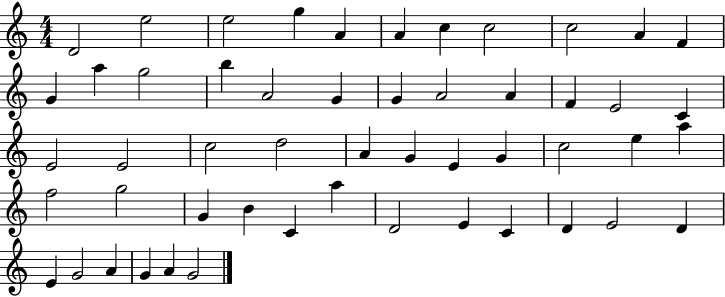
D4/h E5/h E5/h G5/q A4/q A4/q C5/q C5/h C5/h A4/q F4/q G4/q A5/q G5/h B5/q A4/h G4/q G4/q A4/h A4/q F4/q E4/h C4/q E4/h E4/h C5/h D5/h A4/q G4/q E4/q G4/q C5/h E5/q A5/q F5/h G5/h G4/q B4/q C4/q A5/q D4/h E4/q C4/q D4/q E4/h D4/q E4/q G4/h A4/q G4/q A4/q G4/h